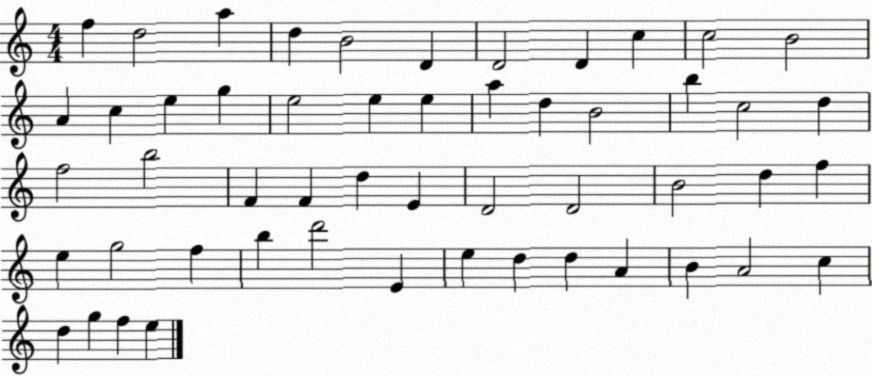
X:1
T:
M:4/4
L:1/8
K:C
f2 d4 a2 | d2 B4 D2 | D4 D2 c2 | c4 B4 |
A2 c2 e2 g2 | e4 e2 e2 | a2 d2 B4 | b2 c4 d2 |
f4 b4 | F2 F2 d2 E2 | D4 D4 | B4 d2 f2 |
e2 g4 f2 | b2 d'4 E2 | e2 d2 d2 A2 | B2 A4 c2 |
d2 g2 f2 e2 |]